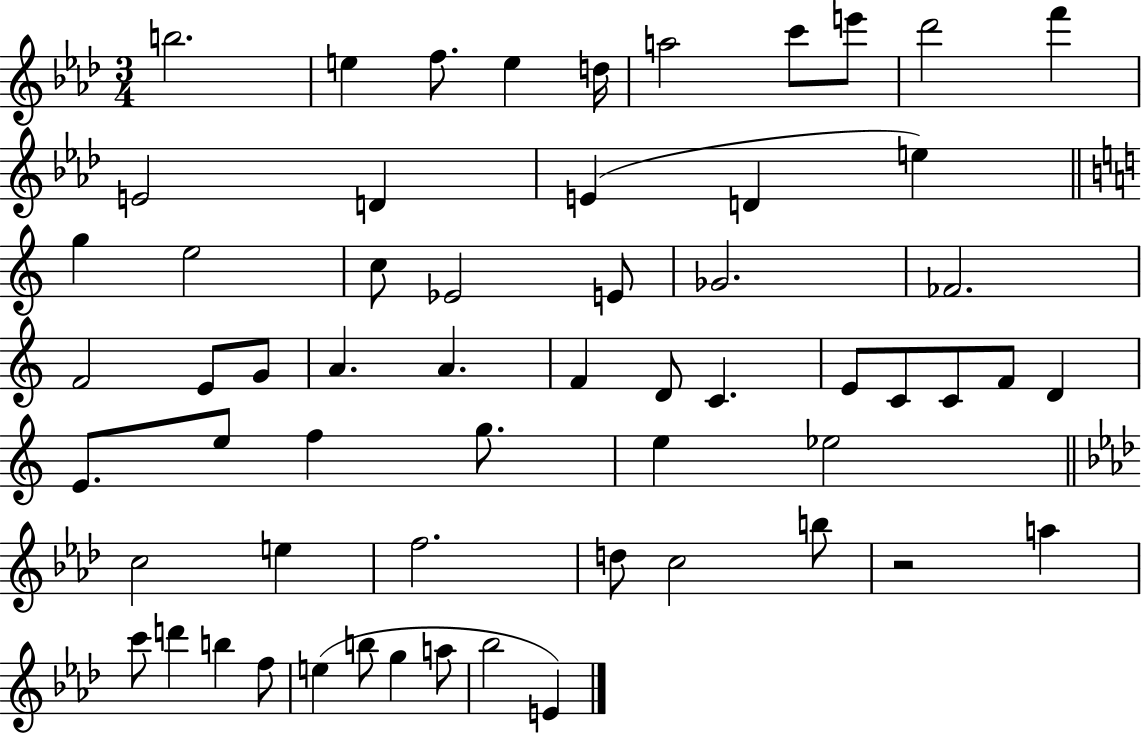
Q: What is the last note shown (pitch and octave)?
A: E4